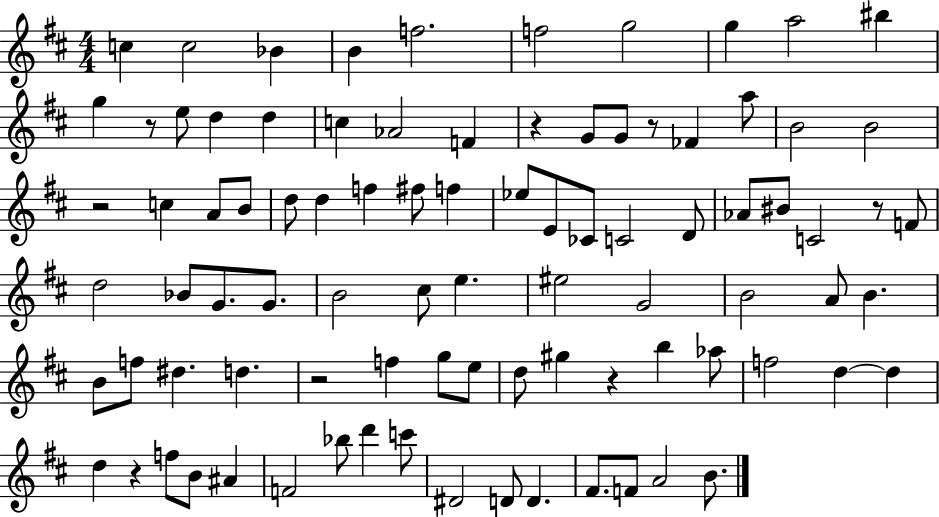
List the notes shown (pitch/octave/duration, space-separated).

C5/q C5/h Bb4/q B4/q F5/h. F5/h G5/h G5/q A5/h B#5/q G5/q R/e E5/e D5/q D5/q C5/q Ab4/h F4/q R/q G4/e G4/e R/e Fb4/q A5/e B4/h B4/h R/h C5/q A4/e B4/e D5/e D5/q F5/q F#5/e F5/q Eb5/e E4/e Cb4/e C4/h D4/e Ab4/e B#4/e C4/h R/e F4/e D5/h Bb4/e G4/e. G4/e. B4/h C#5/e E5/q. E#5/h G4/h B4/h A4/e B4/q. B4/e F5/e D#5/q. D5/q. R/h F5/q G5/e E5/e D5/e G#5/q R/q B5/q Ab5/e F5/h D5/q D5/q D5/q R/q F5/e B4/e A#4/q F4/h Bb5/e D6/q C6/e D#4/h D4/e D4/q. F#4/e. F4/e A4/h B4/e.